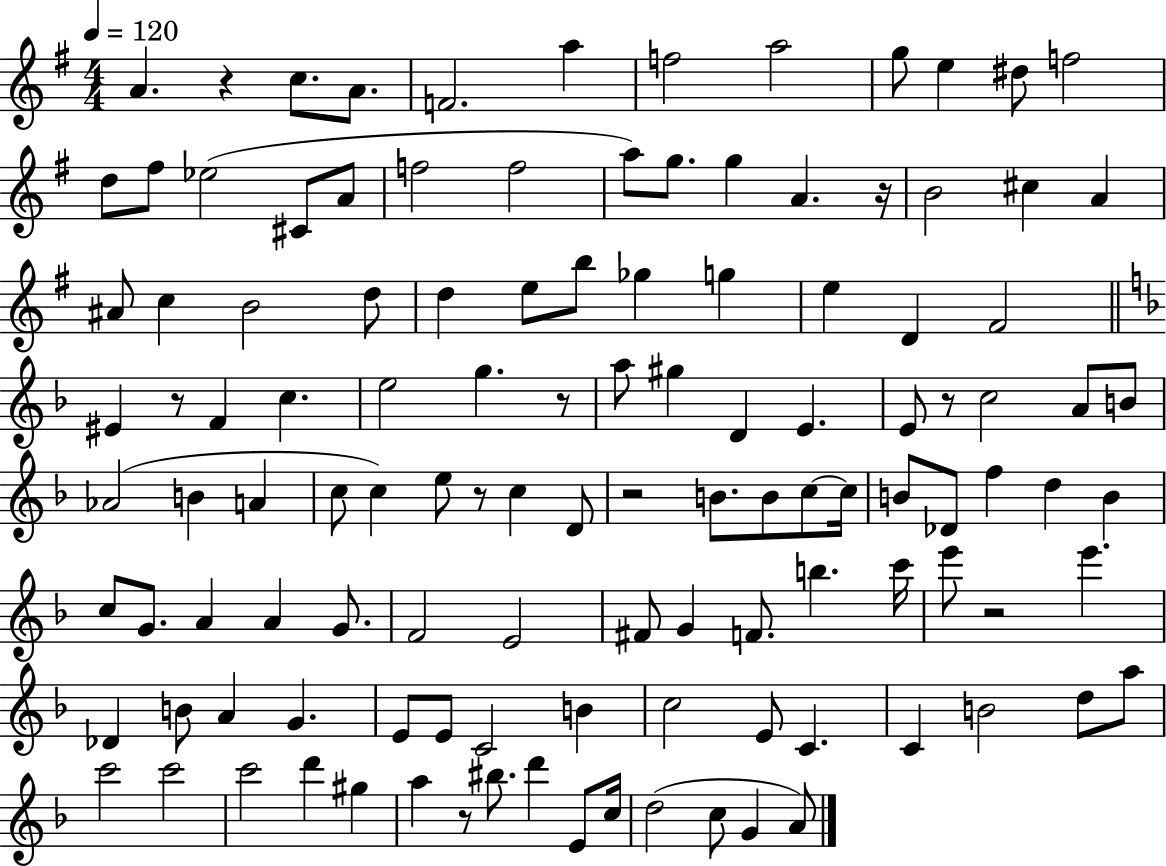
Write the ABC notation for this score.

X:1
T:
M:4/4
L:1/8
Q:1/4=120
K:G
A3 z2 c3/2 A3/2 | =F6 a2 | =f4 a4 | g e2 ^d =f4 |
d f (_e4 ^C A | =f4 =f4 | a) g3/2 g2 A3 z/2 | B4 ^c2 A2 |
^A c2 B4 d | d2 e b _g2 =g2 | e2 D2 F4 ||
K:Dm
^E2 z F2 c3 | e4 g3 z | a ^g2 D2 E3 | E z c4 A =B |
(_A4 =B2 =A2 | c c2) e z c2 D | z4 =B3/2 =B c- c/2 | =B _D f2 =d2 =B2 |
c G3/2 A2 A2 G3/2 | F4 E4 | ^F G2 =F3/2 =b3 c'/2 | e' z4 e'3 |
_D2 =B A2 G3 | E E C4 =B2 | c4 E C3 | C2 =B4 d a |
c'4 c'4 | c'4 d'2 ^g2 | a2 z ^b3/2 d'2 E c/2 | (d4 c G2 A) |]